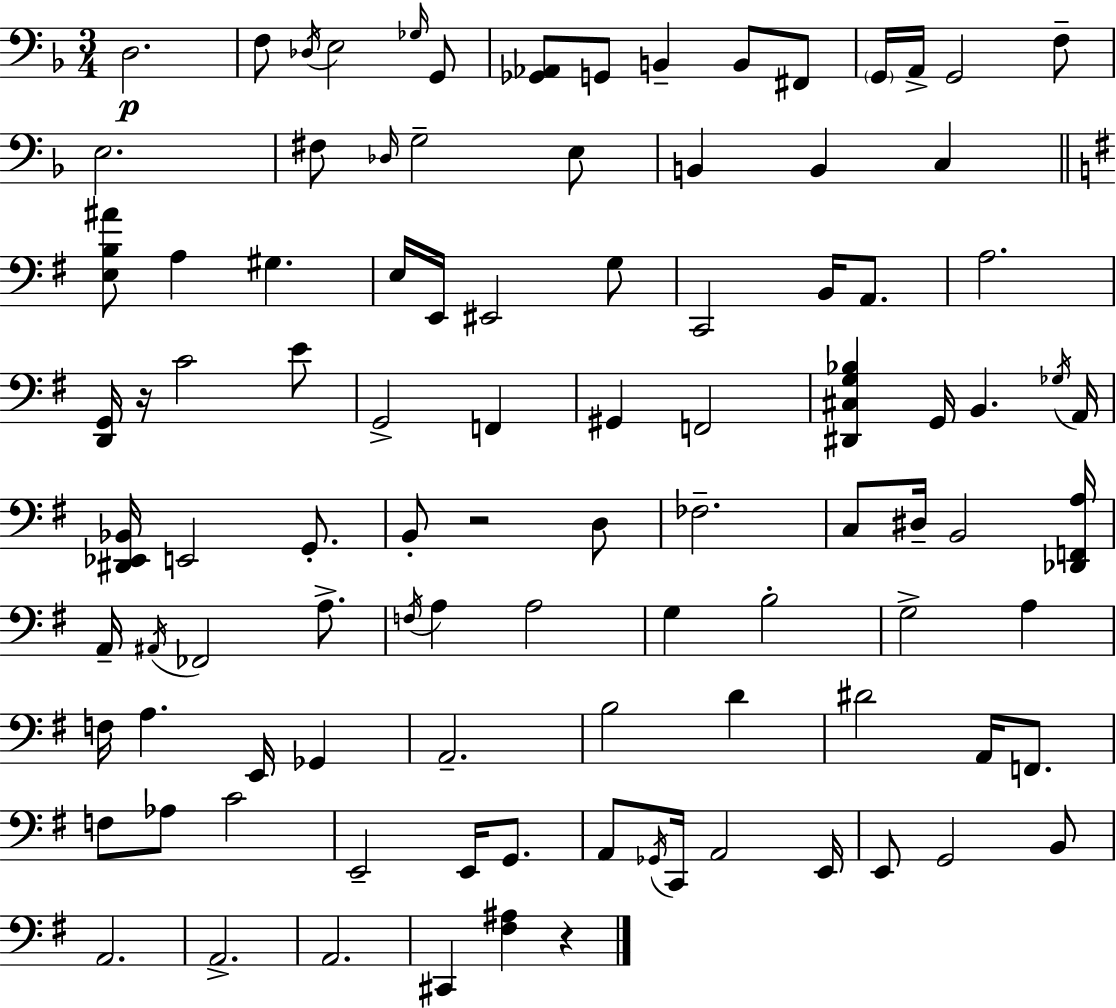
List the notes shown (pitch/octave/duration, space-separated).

D3/h. F3/e {Db3/s} E3/h {Gb3/s} G2/e [Gb2,Ab2]/e G2/e B2/q B2/e F#2/e G2/s A2/s G2/h F3/e E3/h. F#3/e {Db3/s} G3/h E3/e B2/q B2/q C3/q [E3,B3,A#4]/e A3/q G#3/q. E3/s E2/s E#2/h G3/e C2/h B2/s A2/e. A3/h. [D2,G2]/s R/s C4/h E4/e G2/h F2/q G#2/q F2/h [D#2,C#3,G3,Bb3]/q G2/s B2/q. {Gb3/s} A2/s [D#2,Eb2,Bb2]/s E2/h G2/e. B2/e R/h D3/e Fb3/h. C3/e D#3/s B2/h [Db2,F2,A3]/s A2/s {A#2/s} Fb2/h A3/e. {F3/s} A3/q A3/h G3/q B3/h G3/h A3/q F3/s A3/q. E2/s Gb2/q A2/h. B3/h D4/q D#4/h A2/s F2/e. F3/e Ab3/e C4/h E2/h E2/s G2/e. A2/e {Gb2/s} C2/s A2/h E2/s E2/e G2/h B2/e A2/h. A2/h. A2/h. C#2/q [F#3,A#3]/q R/q